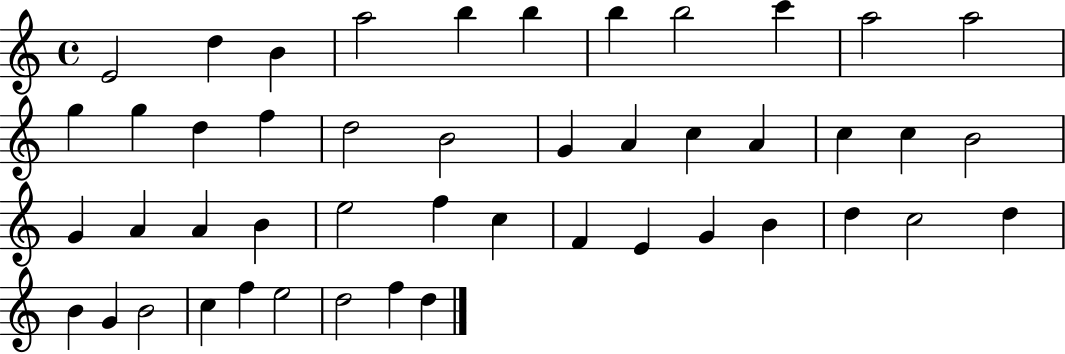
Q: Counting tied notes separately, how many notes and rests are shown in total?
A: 47